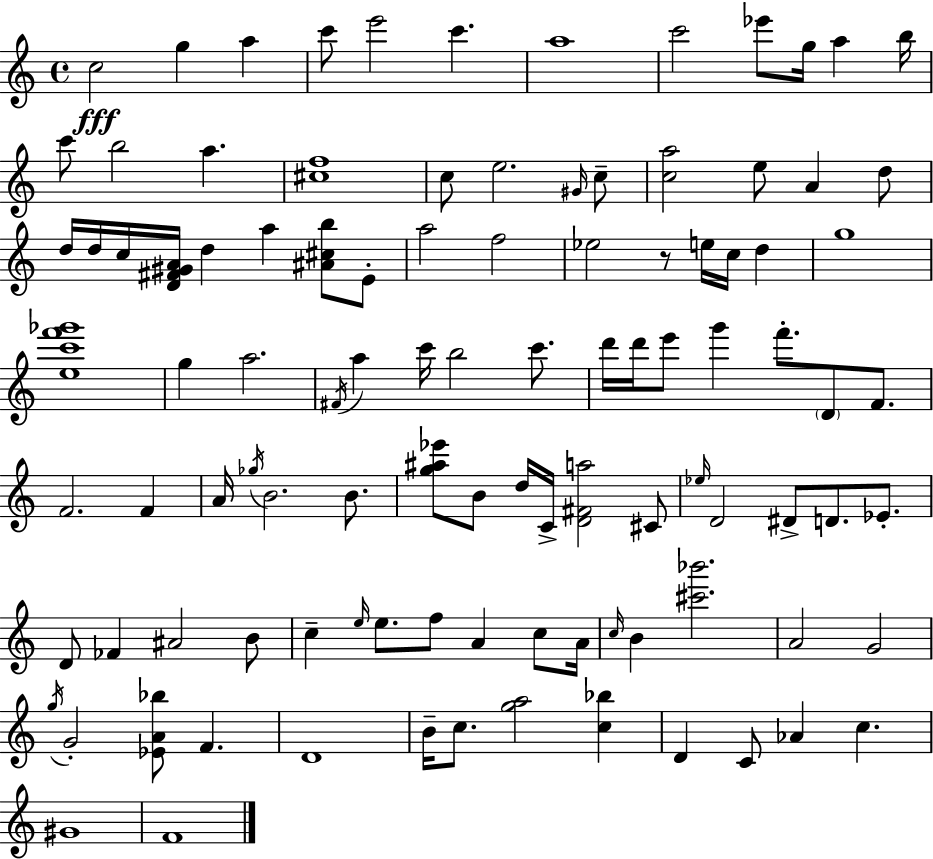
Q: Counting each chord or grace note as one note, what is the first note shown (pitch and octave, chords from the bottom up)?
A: C5